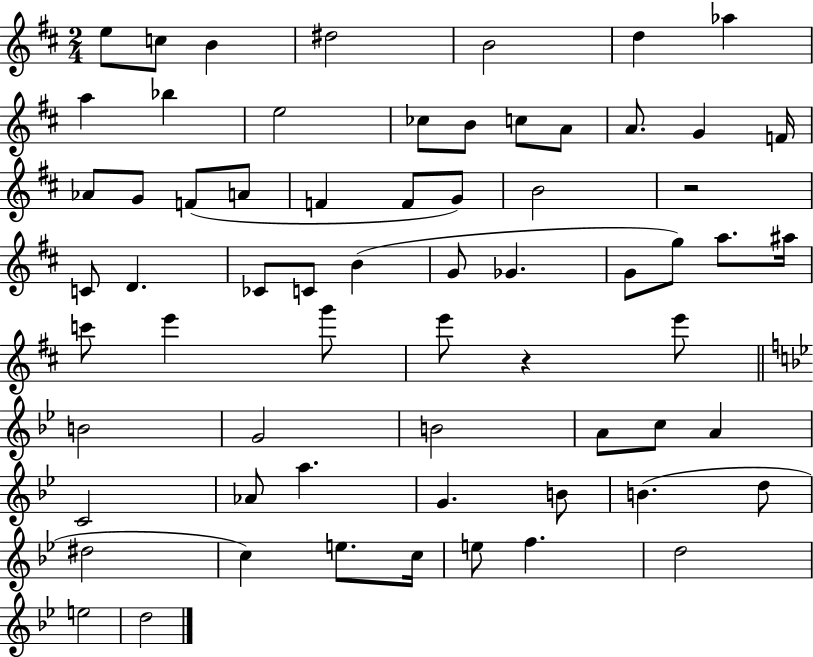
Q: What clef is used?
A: treble